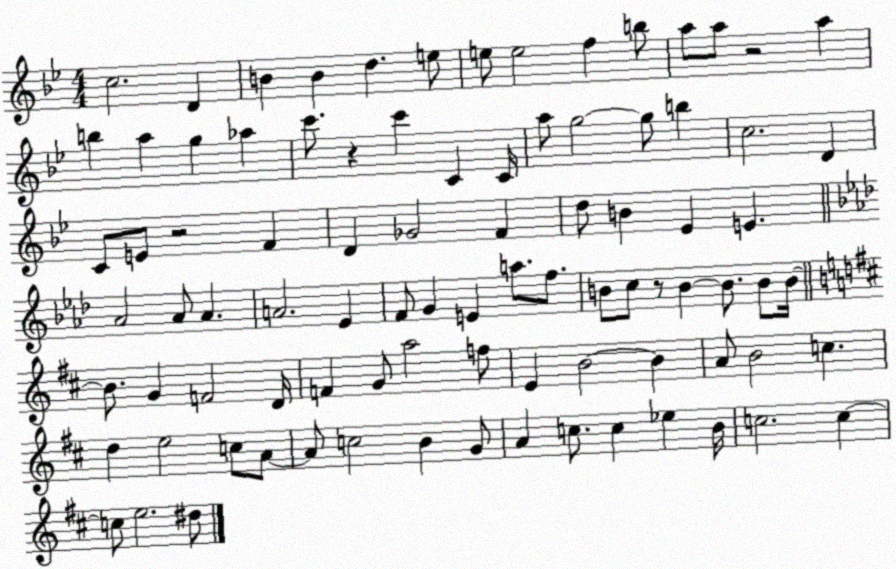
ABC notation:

X:1
T:
M:4/4
L:1/8
K:Bb
c6 D2 | =B2 =B2 d3 =e | =e =e4 f2 =b | a a z4 a2 |
=b2 a2 g2 _a2 | c'3/2 z2 c'2 C2 C/2 | a g4- g =b2 | c6 D2 |
C =E z4 F2 | D2 _G4 F2 | d =B2 E2 =E3 ||
K:Ab
A4 A A3 | =A6 E2 | F G2 =E2 =a3/2 f3/2 | =B c z =B2- =B3/2 =B =B/2- ||
K:D
B3/2 G2 =F4 D/2 | =F2 G a4 =f | E2 B4- B2 | A B4 =c3 |
d2 e4 =c A- | A =c4 B2 G | A2 =c3/2 =c2 _e2 B/2 | =c6 =c2- |
=c e6 ^d |]